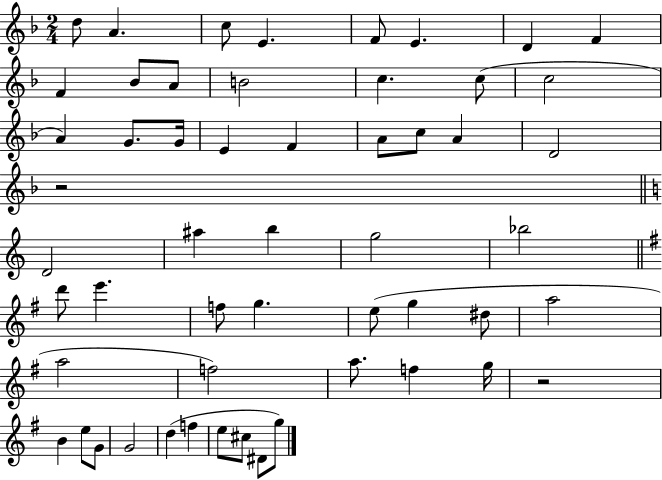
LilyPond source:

{
  \clef treble
  \numericTimeSignature
  \time 2/4
  \key f \major
  d''8 a'4. | c''8 e'4. | f'8 e'4. | d'4 f'4 | \break f'4 bes'8 a'8 | b'2 | c''4. c''8( | c''2 | \break a'4) g'8. g'16 | e'4 f'4 | a'8 c''8 a'4 | d'2 | \break r2 | \bar "||" \break \key a \minor d'2 | ais''4 b''4 | g''2 | bes''2 | \break \bar "||" \break \key g \major d'''8 e'''4. | f''8 g''4. | e''8( g''4 dis''8 | a''2 | \break a''2 | f''2) | a''8. f''4 g''16 | r2 | \break b'4 e''8 g'8 | g'2 | d''4( f''4 | e''8 cis''8 dis'8 g''8) | \break \bar "|."
}